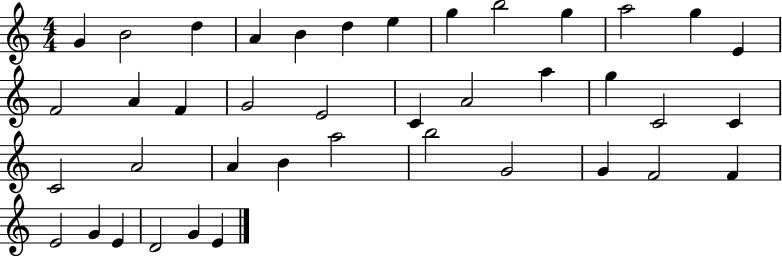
G4/q B4/h D5/q A4/q B4/q D5/q E5/q G5/q B5/h G5/q A5/h G5/q E4/q F4/h A4/q F4/q G4/h E4/h C4/q A4/h A5/q G5/q C4/h C4/q C4/h A4/h A4/q B4/q A5/h B5/h G4/h G4/q F4/h F4/q E4/h G4/q E4/q D4/h G4/q E4/q